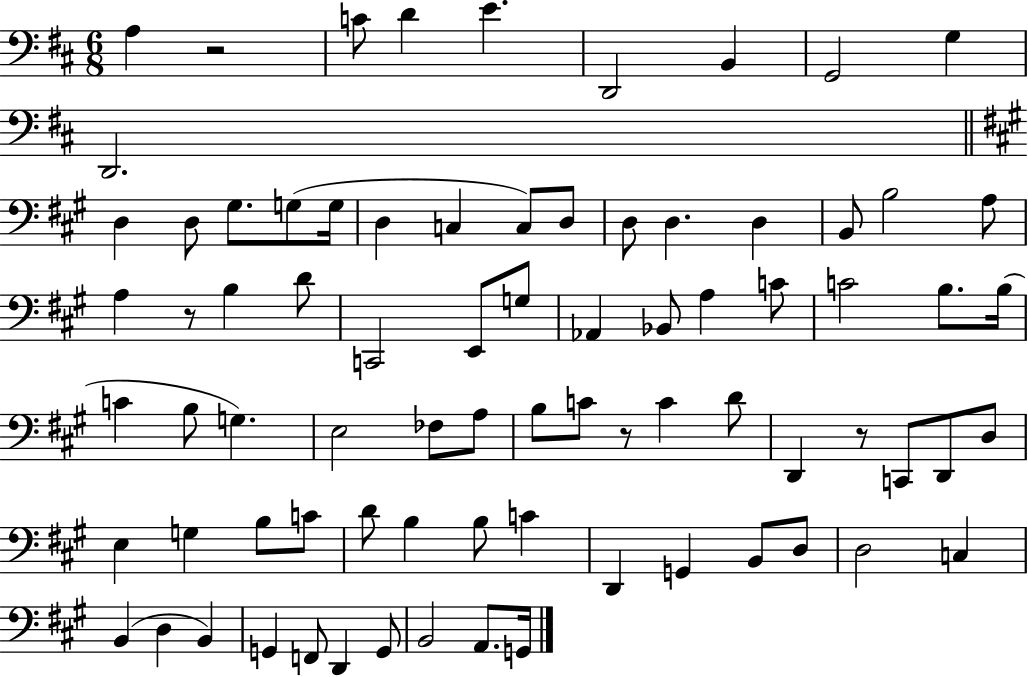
X:1
T:
M:6/8
L:1/8
K:D clef=bass
A,2 z4 | =C D2 E3 | D,,4 B,,2 | G,,4 G,2 |
D,,6 ||
K:A clef=bass
D,2 D, G,3/2 (=G, =G,/2 | D,2 =C,2 =C,) D, | D, D,3 D,2 | B,, B,4 A, |
A,2 z B,2 D | =C,,4 E,, =G, | _A,,2 _B,, =A,2 =C | =C4 B,3/2 (B,/2 |
=C2 B, =G,3) | E,4 _F, A, | B, =C z =C2 D | D,,2 z =C,, D,, D, |
E,2 =G,2 B, =C | D B,2 B, =C2 | D,,2 =G,,2 B,, D, | D,4 =C,2 |
(B,,2 D,2 B,,2) | =G,,2 =F,, D,,2 =G,, | B,,4 A,,3/2 =G,,/2 |]